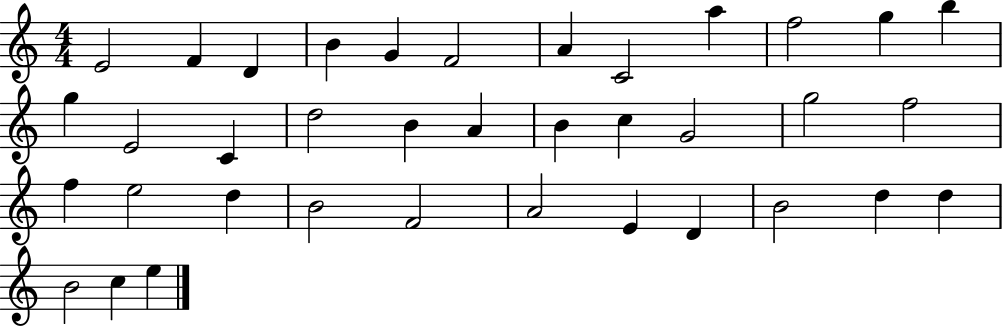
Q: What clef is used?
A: treble